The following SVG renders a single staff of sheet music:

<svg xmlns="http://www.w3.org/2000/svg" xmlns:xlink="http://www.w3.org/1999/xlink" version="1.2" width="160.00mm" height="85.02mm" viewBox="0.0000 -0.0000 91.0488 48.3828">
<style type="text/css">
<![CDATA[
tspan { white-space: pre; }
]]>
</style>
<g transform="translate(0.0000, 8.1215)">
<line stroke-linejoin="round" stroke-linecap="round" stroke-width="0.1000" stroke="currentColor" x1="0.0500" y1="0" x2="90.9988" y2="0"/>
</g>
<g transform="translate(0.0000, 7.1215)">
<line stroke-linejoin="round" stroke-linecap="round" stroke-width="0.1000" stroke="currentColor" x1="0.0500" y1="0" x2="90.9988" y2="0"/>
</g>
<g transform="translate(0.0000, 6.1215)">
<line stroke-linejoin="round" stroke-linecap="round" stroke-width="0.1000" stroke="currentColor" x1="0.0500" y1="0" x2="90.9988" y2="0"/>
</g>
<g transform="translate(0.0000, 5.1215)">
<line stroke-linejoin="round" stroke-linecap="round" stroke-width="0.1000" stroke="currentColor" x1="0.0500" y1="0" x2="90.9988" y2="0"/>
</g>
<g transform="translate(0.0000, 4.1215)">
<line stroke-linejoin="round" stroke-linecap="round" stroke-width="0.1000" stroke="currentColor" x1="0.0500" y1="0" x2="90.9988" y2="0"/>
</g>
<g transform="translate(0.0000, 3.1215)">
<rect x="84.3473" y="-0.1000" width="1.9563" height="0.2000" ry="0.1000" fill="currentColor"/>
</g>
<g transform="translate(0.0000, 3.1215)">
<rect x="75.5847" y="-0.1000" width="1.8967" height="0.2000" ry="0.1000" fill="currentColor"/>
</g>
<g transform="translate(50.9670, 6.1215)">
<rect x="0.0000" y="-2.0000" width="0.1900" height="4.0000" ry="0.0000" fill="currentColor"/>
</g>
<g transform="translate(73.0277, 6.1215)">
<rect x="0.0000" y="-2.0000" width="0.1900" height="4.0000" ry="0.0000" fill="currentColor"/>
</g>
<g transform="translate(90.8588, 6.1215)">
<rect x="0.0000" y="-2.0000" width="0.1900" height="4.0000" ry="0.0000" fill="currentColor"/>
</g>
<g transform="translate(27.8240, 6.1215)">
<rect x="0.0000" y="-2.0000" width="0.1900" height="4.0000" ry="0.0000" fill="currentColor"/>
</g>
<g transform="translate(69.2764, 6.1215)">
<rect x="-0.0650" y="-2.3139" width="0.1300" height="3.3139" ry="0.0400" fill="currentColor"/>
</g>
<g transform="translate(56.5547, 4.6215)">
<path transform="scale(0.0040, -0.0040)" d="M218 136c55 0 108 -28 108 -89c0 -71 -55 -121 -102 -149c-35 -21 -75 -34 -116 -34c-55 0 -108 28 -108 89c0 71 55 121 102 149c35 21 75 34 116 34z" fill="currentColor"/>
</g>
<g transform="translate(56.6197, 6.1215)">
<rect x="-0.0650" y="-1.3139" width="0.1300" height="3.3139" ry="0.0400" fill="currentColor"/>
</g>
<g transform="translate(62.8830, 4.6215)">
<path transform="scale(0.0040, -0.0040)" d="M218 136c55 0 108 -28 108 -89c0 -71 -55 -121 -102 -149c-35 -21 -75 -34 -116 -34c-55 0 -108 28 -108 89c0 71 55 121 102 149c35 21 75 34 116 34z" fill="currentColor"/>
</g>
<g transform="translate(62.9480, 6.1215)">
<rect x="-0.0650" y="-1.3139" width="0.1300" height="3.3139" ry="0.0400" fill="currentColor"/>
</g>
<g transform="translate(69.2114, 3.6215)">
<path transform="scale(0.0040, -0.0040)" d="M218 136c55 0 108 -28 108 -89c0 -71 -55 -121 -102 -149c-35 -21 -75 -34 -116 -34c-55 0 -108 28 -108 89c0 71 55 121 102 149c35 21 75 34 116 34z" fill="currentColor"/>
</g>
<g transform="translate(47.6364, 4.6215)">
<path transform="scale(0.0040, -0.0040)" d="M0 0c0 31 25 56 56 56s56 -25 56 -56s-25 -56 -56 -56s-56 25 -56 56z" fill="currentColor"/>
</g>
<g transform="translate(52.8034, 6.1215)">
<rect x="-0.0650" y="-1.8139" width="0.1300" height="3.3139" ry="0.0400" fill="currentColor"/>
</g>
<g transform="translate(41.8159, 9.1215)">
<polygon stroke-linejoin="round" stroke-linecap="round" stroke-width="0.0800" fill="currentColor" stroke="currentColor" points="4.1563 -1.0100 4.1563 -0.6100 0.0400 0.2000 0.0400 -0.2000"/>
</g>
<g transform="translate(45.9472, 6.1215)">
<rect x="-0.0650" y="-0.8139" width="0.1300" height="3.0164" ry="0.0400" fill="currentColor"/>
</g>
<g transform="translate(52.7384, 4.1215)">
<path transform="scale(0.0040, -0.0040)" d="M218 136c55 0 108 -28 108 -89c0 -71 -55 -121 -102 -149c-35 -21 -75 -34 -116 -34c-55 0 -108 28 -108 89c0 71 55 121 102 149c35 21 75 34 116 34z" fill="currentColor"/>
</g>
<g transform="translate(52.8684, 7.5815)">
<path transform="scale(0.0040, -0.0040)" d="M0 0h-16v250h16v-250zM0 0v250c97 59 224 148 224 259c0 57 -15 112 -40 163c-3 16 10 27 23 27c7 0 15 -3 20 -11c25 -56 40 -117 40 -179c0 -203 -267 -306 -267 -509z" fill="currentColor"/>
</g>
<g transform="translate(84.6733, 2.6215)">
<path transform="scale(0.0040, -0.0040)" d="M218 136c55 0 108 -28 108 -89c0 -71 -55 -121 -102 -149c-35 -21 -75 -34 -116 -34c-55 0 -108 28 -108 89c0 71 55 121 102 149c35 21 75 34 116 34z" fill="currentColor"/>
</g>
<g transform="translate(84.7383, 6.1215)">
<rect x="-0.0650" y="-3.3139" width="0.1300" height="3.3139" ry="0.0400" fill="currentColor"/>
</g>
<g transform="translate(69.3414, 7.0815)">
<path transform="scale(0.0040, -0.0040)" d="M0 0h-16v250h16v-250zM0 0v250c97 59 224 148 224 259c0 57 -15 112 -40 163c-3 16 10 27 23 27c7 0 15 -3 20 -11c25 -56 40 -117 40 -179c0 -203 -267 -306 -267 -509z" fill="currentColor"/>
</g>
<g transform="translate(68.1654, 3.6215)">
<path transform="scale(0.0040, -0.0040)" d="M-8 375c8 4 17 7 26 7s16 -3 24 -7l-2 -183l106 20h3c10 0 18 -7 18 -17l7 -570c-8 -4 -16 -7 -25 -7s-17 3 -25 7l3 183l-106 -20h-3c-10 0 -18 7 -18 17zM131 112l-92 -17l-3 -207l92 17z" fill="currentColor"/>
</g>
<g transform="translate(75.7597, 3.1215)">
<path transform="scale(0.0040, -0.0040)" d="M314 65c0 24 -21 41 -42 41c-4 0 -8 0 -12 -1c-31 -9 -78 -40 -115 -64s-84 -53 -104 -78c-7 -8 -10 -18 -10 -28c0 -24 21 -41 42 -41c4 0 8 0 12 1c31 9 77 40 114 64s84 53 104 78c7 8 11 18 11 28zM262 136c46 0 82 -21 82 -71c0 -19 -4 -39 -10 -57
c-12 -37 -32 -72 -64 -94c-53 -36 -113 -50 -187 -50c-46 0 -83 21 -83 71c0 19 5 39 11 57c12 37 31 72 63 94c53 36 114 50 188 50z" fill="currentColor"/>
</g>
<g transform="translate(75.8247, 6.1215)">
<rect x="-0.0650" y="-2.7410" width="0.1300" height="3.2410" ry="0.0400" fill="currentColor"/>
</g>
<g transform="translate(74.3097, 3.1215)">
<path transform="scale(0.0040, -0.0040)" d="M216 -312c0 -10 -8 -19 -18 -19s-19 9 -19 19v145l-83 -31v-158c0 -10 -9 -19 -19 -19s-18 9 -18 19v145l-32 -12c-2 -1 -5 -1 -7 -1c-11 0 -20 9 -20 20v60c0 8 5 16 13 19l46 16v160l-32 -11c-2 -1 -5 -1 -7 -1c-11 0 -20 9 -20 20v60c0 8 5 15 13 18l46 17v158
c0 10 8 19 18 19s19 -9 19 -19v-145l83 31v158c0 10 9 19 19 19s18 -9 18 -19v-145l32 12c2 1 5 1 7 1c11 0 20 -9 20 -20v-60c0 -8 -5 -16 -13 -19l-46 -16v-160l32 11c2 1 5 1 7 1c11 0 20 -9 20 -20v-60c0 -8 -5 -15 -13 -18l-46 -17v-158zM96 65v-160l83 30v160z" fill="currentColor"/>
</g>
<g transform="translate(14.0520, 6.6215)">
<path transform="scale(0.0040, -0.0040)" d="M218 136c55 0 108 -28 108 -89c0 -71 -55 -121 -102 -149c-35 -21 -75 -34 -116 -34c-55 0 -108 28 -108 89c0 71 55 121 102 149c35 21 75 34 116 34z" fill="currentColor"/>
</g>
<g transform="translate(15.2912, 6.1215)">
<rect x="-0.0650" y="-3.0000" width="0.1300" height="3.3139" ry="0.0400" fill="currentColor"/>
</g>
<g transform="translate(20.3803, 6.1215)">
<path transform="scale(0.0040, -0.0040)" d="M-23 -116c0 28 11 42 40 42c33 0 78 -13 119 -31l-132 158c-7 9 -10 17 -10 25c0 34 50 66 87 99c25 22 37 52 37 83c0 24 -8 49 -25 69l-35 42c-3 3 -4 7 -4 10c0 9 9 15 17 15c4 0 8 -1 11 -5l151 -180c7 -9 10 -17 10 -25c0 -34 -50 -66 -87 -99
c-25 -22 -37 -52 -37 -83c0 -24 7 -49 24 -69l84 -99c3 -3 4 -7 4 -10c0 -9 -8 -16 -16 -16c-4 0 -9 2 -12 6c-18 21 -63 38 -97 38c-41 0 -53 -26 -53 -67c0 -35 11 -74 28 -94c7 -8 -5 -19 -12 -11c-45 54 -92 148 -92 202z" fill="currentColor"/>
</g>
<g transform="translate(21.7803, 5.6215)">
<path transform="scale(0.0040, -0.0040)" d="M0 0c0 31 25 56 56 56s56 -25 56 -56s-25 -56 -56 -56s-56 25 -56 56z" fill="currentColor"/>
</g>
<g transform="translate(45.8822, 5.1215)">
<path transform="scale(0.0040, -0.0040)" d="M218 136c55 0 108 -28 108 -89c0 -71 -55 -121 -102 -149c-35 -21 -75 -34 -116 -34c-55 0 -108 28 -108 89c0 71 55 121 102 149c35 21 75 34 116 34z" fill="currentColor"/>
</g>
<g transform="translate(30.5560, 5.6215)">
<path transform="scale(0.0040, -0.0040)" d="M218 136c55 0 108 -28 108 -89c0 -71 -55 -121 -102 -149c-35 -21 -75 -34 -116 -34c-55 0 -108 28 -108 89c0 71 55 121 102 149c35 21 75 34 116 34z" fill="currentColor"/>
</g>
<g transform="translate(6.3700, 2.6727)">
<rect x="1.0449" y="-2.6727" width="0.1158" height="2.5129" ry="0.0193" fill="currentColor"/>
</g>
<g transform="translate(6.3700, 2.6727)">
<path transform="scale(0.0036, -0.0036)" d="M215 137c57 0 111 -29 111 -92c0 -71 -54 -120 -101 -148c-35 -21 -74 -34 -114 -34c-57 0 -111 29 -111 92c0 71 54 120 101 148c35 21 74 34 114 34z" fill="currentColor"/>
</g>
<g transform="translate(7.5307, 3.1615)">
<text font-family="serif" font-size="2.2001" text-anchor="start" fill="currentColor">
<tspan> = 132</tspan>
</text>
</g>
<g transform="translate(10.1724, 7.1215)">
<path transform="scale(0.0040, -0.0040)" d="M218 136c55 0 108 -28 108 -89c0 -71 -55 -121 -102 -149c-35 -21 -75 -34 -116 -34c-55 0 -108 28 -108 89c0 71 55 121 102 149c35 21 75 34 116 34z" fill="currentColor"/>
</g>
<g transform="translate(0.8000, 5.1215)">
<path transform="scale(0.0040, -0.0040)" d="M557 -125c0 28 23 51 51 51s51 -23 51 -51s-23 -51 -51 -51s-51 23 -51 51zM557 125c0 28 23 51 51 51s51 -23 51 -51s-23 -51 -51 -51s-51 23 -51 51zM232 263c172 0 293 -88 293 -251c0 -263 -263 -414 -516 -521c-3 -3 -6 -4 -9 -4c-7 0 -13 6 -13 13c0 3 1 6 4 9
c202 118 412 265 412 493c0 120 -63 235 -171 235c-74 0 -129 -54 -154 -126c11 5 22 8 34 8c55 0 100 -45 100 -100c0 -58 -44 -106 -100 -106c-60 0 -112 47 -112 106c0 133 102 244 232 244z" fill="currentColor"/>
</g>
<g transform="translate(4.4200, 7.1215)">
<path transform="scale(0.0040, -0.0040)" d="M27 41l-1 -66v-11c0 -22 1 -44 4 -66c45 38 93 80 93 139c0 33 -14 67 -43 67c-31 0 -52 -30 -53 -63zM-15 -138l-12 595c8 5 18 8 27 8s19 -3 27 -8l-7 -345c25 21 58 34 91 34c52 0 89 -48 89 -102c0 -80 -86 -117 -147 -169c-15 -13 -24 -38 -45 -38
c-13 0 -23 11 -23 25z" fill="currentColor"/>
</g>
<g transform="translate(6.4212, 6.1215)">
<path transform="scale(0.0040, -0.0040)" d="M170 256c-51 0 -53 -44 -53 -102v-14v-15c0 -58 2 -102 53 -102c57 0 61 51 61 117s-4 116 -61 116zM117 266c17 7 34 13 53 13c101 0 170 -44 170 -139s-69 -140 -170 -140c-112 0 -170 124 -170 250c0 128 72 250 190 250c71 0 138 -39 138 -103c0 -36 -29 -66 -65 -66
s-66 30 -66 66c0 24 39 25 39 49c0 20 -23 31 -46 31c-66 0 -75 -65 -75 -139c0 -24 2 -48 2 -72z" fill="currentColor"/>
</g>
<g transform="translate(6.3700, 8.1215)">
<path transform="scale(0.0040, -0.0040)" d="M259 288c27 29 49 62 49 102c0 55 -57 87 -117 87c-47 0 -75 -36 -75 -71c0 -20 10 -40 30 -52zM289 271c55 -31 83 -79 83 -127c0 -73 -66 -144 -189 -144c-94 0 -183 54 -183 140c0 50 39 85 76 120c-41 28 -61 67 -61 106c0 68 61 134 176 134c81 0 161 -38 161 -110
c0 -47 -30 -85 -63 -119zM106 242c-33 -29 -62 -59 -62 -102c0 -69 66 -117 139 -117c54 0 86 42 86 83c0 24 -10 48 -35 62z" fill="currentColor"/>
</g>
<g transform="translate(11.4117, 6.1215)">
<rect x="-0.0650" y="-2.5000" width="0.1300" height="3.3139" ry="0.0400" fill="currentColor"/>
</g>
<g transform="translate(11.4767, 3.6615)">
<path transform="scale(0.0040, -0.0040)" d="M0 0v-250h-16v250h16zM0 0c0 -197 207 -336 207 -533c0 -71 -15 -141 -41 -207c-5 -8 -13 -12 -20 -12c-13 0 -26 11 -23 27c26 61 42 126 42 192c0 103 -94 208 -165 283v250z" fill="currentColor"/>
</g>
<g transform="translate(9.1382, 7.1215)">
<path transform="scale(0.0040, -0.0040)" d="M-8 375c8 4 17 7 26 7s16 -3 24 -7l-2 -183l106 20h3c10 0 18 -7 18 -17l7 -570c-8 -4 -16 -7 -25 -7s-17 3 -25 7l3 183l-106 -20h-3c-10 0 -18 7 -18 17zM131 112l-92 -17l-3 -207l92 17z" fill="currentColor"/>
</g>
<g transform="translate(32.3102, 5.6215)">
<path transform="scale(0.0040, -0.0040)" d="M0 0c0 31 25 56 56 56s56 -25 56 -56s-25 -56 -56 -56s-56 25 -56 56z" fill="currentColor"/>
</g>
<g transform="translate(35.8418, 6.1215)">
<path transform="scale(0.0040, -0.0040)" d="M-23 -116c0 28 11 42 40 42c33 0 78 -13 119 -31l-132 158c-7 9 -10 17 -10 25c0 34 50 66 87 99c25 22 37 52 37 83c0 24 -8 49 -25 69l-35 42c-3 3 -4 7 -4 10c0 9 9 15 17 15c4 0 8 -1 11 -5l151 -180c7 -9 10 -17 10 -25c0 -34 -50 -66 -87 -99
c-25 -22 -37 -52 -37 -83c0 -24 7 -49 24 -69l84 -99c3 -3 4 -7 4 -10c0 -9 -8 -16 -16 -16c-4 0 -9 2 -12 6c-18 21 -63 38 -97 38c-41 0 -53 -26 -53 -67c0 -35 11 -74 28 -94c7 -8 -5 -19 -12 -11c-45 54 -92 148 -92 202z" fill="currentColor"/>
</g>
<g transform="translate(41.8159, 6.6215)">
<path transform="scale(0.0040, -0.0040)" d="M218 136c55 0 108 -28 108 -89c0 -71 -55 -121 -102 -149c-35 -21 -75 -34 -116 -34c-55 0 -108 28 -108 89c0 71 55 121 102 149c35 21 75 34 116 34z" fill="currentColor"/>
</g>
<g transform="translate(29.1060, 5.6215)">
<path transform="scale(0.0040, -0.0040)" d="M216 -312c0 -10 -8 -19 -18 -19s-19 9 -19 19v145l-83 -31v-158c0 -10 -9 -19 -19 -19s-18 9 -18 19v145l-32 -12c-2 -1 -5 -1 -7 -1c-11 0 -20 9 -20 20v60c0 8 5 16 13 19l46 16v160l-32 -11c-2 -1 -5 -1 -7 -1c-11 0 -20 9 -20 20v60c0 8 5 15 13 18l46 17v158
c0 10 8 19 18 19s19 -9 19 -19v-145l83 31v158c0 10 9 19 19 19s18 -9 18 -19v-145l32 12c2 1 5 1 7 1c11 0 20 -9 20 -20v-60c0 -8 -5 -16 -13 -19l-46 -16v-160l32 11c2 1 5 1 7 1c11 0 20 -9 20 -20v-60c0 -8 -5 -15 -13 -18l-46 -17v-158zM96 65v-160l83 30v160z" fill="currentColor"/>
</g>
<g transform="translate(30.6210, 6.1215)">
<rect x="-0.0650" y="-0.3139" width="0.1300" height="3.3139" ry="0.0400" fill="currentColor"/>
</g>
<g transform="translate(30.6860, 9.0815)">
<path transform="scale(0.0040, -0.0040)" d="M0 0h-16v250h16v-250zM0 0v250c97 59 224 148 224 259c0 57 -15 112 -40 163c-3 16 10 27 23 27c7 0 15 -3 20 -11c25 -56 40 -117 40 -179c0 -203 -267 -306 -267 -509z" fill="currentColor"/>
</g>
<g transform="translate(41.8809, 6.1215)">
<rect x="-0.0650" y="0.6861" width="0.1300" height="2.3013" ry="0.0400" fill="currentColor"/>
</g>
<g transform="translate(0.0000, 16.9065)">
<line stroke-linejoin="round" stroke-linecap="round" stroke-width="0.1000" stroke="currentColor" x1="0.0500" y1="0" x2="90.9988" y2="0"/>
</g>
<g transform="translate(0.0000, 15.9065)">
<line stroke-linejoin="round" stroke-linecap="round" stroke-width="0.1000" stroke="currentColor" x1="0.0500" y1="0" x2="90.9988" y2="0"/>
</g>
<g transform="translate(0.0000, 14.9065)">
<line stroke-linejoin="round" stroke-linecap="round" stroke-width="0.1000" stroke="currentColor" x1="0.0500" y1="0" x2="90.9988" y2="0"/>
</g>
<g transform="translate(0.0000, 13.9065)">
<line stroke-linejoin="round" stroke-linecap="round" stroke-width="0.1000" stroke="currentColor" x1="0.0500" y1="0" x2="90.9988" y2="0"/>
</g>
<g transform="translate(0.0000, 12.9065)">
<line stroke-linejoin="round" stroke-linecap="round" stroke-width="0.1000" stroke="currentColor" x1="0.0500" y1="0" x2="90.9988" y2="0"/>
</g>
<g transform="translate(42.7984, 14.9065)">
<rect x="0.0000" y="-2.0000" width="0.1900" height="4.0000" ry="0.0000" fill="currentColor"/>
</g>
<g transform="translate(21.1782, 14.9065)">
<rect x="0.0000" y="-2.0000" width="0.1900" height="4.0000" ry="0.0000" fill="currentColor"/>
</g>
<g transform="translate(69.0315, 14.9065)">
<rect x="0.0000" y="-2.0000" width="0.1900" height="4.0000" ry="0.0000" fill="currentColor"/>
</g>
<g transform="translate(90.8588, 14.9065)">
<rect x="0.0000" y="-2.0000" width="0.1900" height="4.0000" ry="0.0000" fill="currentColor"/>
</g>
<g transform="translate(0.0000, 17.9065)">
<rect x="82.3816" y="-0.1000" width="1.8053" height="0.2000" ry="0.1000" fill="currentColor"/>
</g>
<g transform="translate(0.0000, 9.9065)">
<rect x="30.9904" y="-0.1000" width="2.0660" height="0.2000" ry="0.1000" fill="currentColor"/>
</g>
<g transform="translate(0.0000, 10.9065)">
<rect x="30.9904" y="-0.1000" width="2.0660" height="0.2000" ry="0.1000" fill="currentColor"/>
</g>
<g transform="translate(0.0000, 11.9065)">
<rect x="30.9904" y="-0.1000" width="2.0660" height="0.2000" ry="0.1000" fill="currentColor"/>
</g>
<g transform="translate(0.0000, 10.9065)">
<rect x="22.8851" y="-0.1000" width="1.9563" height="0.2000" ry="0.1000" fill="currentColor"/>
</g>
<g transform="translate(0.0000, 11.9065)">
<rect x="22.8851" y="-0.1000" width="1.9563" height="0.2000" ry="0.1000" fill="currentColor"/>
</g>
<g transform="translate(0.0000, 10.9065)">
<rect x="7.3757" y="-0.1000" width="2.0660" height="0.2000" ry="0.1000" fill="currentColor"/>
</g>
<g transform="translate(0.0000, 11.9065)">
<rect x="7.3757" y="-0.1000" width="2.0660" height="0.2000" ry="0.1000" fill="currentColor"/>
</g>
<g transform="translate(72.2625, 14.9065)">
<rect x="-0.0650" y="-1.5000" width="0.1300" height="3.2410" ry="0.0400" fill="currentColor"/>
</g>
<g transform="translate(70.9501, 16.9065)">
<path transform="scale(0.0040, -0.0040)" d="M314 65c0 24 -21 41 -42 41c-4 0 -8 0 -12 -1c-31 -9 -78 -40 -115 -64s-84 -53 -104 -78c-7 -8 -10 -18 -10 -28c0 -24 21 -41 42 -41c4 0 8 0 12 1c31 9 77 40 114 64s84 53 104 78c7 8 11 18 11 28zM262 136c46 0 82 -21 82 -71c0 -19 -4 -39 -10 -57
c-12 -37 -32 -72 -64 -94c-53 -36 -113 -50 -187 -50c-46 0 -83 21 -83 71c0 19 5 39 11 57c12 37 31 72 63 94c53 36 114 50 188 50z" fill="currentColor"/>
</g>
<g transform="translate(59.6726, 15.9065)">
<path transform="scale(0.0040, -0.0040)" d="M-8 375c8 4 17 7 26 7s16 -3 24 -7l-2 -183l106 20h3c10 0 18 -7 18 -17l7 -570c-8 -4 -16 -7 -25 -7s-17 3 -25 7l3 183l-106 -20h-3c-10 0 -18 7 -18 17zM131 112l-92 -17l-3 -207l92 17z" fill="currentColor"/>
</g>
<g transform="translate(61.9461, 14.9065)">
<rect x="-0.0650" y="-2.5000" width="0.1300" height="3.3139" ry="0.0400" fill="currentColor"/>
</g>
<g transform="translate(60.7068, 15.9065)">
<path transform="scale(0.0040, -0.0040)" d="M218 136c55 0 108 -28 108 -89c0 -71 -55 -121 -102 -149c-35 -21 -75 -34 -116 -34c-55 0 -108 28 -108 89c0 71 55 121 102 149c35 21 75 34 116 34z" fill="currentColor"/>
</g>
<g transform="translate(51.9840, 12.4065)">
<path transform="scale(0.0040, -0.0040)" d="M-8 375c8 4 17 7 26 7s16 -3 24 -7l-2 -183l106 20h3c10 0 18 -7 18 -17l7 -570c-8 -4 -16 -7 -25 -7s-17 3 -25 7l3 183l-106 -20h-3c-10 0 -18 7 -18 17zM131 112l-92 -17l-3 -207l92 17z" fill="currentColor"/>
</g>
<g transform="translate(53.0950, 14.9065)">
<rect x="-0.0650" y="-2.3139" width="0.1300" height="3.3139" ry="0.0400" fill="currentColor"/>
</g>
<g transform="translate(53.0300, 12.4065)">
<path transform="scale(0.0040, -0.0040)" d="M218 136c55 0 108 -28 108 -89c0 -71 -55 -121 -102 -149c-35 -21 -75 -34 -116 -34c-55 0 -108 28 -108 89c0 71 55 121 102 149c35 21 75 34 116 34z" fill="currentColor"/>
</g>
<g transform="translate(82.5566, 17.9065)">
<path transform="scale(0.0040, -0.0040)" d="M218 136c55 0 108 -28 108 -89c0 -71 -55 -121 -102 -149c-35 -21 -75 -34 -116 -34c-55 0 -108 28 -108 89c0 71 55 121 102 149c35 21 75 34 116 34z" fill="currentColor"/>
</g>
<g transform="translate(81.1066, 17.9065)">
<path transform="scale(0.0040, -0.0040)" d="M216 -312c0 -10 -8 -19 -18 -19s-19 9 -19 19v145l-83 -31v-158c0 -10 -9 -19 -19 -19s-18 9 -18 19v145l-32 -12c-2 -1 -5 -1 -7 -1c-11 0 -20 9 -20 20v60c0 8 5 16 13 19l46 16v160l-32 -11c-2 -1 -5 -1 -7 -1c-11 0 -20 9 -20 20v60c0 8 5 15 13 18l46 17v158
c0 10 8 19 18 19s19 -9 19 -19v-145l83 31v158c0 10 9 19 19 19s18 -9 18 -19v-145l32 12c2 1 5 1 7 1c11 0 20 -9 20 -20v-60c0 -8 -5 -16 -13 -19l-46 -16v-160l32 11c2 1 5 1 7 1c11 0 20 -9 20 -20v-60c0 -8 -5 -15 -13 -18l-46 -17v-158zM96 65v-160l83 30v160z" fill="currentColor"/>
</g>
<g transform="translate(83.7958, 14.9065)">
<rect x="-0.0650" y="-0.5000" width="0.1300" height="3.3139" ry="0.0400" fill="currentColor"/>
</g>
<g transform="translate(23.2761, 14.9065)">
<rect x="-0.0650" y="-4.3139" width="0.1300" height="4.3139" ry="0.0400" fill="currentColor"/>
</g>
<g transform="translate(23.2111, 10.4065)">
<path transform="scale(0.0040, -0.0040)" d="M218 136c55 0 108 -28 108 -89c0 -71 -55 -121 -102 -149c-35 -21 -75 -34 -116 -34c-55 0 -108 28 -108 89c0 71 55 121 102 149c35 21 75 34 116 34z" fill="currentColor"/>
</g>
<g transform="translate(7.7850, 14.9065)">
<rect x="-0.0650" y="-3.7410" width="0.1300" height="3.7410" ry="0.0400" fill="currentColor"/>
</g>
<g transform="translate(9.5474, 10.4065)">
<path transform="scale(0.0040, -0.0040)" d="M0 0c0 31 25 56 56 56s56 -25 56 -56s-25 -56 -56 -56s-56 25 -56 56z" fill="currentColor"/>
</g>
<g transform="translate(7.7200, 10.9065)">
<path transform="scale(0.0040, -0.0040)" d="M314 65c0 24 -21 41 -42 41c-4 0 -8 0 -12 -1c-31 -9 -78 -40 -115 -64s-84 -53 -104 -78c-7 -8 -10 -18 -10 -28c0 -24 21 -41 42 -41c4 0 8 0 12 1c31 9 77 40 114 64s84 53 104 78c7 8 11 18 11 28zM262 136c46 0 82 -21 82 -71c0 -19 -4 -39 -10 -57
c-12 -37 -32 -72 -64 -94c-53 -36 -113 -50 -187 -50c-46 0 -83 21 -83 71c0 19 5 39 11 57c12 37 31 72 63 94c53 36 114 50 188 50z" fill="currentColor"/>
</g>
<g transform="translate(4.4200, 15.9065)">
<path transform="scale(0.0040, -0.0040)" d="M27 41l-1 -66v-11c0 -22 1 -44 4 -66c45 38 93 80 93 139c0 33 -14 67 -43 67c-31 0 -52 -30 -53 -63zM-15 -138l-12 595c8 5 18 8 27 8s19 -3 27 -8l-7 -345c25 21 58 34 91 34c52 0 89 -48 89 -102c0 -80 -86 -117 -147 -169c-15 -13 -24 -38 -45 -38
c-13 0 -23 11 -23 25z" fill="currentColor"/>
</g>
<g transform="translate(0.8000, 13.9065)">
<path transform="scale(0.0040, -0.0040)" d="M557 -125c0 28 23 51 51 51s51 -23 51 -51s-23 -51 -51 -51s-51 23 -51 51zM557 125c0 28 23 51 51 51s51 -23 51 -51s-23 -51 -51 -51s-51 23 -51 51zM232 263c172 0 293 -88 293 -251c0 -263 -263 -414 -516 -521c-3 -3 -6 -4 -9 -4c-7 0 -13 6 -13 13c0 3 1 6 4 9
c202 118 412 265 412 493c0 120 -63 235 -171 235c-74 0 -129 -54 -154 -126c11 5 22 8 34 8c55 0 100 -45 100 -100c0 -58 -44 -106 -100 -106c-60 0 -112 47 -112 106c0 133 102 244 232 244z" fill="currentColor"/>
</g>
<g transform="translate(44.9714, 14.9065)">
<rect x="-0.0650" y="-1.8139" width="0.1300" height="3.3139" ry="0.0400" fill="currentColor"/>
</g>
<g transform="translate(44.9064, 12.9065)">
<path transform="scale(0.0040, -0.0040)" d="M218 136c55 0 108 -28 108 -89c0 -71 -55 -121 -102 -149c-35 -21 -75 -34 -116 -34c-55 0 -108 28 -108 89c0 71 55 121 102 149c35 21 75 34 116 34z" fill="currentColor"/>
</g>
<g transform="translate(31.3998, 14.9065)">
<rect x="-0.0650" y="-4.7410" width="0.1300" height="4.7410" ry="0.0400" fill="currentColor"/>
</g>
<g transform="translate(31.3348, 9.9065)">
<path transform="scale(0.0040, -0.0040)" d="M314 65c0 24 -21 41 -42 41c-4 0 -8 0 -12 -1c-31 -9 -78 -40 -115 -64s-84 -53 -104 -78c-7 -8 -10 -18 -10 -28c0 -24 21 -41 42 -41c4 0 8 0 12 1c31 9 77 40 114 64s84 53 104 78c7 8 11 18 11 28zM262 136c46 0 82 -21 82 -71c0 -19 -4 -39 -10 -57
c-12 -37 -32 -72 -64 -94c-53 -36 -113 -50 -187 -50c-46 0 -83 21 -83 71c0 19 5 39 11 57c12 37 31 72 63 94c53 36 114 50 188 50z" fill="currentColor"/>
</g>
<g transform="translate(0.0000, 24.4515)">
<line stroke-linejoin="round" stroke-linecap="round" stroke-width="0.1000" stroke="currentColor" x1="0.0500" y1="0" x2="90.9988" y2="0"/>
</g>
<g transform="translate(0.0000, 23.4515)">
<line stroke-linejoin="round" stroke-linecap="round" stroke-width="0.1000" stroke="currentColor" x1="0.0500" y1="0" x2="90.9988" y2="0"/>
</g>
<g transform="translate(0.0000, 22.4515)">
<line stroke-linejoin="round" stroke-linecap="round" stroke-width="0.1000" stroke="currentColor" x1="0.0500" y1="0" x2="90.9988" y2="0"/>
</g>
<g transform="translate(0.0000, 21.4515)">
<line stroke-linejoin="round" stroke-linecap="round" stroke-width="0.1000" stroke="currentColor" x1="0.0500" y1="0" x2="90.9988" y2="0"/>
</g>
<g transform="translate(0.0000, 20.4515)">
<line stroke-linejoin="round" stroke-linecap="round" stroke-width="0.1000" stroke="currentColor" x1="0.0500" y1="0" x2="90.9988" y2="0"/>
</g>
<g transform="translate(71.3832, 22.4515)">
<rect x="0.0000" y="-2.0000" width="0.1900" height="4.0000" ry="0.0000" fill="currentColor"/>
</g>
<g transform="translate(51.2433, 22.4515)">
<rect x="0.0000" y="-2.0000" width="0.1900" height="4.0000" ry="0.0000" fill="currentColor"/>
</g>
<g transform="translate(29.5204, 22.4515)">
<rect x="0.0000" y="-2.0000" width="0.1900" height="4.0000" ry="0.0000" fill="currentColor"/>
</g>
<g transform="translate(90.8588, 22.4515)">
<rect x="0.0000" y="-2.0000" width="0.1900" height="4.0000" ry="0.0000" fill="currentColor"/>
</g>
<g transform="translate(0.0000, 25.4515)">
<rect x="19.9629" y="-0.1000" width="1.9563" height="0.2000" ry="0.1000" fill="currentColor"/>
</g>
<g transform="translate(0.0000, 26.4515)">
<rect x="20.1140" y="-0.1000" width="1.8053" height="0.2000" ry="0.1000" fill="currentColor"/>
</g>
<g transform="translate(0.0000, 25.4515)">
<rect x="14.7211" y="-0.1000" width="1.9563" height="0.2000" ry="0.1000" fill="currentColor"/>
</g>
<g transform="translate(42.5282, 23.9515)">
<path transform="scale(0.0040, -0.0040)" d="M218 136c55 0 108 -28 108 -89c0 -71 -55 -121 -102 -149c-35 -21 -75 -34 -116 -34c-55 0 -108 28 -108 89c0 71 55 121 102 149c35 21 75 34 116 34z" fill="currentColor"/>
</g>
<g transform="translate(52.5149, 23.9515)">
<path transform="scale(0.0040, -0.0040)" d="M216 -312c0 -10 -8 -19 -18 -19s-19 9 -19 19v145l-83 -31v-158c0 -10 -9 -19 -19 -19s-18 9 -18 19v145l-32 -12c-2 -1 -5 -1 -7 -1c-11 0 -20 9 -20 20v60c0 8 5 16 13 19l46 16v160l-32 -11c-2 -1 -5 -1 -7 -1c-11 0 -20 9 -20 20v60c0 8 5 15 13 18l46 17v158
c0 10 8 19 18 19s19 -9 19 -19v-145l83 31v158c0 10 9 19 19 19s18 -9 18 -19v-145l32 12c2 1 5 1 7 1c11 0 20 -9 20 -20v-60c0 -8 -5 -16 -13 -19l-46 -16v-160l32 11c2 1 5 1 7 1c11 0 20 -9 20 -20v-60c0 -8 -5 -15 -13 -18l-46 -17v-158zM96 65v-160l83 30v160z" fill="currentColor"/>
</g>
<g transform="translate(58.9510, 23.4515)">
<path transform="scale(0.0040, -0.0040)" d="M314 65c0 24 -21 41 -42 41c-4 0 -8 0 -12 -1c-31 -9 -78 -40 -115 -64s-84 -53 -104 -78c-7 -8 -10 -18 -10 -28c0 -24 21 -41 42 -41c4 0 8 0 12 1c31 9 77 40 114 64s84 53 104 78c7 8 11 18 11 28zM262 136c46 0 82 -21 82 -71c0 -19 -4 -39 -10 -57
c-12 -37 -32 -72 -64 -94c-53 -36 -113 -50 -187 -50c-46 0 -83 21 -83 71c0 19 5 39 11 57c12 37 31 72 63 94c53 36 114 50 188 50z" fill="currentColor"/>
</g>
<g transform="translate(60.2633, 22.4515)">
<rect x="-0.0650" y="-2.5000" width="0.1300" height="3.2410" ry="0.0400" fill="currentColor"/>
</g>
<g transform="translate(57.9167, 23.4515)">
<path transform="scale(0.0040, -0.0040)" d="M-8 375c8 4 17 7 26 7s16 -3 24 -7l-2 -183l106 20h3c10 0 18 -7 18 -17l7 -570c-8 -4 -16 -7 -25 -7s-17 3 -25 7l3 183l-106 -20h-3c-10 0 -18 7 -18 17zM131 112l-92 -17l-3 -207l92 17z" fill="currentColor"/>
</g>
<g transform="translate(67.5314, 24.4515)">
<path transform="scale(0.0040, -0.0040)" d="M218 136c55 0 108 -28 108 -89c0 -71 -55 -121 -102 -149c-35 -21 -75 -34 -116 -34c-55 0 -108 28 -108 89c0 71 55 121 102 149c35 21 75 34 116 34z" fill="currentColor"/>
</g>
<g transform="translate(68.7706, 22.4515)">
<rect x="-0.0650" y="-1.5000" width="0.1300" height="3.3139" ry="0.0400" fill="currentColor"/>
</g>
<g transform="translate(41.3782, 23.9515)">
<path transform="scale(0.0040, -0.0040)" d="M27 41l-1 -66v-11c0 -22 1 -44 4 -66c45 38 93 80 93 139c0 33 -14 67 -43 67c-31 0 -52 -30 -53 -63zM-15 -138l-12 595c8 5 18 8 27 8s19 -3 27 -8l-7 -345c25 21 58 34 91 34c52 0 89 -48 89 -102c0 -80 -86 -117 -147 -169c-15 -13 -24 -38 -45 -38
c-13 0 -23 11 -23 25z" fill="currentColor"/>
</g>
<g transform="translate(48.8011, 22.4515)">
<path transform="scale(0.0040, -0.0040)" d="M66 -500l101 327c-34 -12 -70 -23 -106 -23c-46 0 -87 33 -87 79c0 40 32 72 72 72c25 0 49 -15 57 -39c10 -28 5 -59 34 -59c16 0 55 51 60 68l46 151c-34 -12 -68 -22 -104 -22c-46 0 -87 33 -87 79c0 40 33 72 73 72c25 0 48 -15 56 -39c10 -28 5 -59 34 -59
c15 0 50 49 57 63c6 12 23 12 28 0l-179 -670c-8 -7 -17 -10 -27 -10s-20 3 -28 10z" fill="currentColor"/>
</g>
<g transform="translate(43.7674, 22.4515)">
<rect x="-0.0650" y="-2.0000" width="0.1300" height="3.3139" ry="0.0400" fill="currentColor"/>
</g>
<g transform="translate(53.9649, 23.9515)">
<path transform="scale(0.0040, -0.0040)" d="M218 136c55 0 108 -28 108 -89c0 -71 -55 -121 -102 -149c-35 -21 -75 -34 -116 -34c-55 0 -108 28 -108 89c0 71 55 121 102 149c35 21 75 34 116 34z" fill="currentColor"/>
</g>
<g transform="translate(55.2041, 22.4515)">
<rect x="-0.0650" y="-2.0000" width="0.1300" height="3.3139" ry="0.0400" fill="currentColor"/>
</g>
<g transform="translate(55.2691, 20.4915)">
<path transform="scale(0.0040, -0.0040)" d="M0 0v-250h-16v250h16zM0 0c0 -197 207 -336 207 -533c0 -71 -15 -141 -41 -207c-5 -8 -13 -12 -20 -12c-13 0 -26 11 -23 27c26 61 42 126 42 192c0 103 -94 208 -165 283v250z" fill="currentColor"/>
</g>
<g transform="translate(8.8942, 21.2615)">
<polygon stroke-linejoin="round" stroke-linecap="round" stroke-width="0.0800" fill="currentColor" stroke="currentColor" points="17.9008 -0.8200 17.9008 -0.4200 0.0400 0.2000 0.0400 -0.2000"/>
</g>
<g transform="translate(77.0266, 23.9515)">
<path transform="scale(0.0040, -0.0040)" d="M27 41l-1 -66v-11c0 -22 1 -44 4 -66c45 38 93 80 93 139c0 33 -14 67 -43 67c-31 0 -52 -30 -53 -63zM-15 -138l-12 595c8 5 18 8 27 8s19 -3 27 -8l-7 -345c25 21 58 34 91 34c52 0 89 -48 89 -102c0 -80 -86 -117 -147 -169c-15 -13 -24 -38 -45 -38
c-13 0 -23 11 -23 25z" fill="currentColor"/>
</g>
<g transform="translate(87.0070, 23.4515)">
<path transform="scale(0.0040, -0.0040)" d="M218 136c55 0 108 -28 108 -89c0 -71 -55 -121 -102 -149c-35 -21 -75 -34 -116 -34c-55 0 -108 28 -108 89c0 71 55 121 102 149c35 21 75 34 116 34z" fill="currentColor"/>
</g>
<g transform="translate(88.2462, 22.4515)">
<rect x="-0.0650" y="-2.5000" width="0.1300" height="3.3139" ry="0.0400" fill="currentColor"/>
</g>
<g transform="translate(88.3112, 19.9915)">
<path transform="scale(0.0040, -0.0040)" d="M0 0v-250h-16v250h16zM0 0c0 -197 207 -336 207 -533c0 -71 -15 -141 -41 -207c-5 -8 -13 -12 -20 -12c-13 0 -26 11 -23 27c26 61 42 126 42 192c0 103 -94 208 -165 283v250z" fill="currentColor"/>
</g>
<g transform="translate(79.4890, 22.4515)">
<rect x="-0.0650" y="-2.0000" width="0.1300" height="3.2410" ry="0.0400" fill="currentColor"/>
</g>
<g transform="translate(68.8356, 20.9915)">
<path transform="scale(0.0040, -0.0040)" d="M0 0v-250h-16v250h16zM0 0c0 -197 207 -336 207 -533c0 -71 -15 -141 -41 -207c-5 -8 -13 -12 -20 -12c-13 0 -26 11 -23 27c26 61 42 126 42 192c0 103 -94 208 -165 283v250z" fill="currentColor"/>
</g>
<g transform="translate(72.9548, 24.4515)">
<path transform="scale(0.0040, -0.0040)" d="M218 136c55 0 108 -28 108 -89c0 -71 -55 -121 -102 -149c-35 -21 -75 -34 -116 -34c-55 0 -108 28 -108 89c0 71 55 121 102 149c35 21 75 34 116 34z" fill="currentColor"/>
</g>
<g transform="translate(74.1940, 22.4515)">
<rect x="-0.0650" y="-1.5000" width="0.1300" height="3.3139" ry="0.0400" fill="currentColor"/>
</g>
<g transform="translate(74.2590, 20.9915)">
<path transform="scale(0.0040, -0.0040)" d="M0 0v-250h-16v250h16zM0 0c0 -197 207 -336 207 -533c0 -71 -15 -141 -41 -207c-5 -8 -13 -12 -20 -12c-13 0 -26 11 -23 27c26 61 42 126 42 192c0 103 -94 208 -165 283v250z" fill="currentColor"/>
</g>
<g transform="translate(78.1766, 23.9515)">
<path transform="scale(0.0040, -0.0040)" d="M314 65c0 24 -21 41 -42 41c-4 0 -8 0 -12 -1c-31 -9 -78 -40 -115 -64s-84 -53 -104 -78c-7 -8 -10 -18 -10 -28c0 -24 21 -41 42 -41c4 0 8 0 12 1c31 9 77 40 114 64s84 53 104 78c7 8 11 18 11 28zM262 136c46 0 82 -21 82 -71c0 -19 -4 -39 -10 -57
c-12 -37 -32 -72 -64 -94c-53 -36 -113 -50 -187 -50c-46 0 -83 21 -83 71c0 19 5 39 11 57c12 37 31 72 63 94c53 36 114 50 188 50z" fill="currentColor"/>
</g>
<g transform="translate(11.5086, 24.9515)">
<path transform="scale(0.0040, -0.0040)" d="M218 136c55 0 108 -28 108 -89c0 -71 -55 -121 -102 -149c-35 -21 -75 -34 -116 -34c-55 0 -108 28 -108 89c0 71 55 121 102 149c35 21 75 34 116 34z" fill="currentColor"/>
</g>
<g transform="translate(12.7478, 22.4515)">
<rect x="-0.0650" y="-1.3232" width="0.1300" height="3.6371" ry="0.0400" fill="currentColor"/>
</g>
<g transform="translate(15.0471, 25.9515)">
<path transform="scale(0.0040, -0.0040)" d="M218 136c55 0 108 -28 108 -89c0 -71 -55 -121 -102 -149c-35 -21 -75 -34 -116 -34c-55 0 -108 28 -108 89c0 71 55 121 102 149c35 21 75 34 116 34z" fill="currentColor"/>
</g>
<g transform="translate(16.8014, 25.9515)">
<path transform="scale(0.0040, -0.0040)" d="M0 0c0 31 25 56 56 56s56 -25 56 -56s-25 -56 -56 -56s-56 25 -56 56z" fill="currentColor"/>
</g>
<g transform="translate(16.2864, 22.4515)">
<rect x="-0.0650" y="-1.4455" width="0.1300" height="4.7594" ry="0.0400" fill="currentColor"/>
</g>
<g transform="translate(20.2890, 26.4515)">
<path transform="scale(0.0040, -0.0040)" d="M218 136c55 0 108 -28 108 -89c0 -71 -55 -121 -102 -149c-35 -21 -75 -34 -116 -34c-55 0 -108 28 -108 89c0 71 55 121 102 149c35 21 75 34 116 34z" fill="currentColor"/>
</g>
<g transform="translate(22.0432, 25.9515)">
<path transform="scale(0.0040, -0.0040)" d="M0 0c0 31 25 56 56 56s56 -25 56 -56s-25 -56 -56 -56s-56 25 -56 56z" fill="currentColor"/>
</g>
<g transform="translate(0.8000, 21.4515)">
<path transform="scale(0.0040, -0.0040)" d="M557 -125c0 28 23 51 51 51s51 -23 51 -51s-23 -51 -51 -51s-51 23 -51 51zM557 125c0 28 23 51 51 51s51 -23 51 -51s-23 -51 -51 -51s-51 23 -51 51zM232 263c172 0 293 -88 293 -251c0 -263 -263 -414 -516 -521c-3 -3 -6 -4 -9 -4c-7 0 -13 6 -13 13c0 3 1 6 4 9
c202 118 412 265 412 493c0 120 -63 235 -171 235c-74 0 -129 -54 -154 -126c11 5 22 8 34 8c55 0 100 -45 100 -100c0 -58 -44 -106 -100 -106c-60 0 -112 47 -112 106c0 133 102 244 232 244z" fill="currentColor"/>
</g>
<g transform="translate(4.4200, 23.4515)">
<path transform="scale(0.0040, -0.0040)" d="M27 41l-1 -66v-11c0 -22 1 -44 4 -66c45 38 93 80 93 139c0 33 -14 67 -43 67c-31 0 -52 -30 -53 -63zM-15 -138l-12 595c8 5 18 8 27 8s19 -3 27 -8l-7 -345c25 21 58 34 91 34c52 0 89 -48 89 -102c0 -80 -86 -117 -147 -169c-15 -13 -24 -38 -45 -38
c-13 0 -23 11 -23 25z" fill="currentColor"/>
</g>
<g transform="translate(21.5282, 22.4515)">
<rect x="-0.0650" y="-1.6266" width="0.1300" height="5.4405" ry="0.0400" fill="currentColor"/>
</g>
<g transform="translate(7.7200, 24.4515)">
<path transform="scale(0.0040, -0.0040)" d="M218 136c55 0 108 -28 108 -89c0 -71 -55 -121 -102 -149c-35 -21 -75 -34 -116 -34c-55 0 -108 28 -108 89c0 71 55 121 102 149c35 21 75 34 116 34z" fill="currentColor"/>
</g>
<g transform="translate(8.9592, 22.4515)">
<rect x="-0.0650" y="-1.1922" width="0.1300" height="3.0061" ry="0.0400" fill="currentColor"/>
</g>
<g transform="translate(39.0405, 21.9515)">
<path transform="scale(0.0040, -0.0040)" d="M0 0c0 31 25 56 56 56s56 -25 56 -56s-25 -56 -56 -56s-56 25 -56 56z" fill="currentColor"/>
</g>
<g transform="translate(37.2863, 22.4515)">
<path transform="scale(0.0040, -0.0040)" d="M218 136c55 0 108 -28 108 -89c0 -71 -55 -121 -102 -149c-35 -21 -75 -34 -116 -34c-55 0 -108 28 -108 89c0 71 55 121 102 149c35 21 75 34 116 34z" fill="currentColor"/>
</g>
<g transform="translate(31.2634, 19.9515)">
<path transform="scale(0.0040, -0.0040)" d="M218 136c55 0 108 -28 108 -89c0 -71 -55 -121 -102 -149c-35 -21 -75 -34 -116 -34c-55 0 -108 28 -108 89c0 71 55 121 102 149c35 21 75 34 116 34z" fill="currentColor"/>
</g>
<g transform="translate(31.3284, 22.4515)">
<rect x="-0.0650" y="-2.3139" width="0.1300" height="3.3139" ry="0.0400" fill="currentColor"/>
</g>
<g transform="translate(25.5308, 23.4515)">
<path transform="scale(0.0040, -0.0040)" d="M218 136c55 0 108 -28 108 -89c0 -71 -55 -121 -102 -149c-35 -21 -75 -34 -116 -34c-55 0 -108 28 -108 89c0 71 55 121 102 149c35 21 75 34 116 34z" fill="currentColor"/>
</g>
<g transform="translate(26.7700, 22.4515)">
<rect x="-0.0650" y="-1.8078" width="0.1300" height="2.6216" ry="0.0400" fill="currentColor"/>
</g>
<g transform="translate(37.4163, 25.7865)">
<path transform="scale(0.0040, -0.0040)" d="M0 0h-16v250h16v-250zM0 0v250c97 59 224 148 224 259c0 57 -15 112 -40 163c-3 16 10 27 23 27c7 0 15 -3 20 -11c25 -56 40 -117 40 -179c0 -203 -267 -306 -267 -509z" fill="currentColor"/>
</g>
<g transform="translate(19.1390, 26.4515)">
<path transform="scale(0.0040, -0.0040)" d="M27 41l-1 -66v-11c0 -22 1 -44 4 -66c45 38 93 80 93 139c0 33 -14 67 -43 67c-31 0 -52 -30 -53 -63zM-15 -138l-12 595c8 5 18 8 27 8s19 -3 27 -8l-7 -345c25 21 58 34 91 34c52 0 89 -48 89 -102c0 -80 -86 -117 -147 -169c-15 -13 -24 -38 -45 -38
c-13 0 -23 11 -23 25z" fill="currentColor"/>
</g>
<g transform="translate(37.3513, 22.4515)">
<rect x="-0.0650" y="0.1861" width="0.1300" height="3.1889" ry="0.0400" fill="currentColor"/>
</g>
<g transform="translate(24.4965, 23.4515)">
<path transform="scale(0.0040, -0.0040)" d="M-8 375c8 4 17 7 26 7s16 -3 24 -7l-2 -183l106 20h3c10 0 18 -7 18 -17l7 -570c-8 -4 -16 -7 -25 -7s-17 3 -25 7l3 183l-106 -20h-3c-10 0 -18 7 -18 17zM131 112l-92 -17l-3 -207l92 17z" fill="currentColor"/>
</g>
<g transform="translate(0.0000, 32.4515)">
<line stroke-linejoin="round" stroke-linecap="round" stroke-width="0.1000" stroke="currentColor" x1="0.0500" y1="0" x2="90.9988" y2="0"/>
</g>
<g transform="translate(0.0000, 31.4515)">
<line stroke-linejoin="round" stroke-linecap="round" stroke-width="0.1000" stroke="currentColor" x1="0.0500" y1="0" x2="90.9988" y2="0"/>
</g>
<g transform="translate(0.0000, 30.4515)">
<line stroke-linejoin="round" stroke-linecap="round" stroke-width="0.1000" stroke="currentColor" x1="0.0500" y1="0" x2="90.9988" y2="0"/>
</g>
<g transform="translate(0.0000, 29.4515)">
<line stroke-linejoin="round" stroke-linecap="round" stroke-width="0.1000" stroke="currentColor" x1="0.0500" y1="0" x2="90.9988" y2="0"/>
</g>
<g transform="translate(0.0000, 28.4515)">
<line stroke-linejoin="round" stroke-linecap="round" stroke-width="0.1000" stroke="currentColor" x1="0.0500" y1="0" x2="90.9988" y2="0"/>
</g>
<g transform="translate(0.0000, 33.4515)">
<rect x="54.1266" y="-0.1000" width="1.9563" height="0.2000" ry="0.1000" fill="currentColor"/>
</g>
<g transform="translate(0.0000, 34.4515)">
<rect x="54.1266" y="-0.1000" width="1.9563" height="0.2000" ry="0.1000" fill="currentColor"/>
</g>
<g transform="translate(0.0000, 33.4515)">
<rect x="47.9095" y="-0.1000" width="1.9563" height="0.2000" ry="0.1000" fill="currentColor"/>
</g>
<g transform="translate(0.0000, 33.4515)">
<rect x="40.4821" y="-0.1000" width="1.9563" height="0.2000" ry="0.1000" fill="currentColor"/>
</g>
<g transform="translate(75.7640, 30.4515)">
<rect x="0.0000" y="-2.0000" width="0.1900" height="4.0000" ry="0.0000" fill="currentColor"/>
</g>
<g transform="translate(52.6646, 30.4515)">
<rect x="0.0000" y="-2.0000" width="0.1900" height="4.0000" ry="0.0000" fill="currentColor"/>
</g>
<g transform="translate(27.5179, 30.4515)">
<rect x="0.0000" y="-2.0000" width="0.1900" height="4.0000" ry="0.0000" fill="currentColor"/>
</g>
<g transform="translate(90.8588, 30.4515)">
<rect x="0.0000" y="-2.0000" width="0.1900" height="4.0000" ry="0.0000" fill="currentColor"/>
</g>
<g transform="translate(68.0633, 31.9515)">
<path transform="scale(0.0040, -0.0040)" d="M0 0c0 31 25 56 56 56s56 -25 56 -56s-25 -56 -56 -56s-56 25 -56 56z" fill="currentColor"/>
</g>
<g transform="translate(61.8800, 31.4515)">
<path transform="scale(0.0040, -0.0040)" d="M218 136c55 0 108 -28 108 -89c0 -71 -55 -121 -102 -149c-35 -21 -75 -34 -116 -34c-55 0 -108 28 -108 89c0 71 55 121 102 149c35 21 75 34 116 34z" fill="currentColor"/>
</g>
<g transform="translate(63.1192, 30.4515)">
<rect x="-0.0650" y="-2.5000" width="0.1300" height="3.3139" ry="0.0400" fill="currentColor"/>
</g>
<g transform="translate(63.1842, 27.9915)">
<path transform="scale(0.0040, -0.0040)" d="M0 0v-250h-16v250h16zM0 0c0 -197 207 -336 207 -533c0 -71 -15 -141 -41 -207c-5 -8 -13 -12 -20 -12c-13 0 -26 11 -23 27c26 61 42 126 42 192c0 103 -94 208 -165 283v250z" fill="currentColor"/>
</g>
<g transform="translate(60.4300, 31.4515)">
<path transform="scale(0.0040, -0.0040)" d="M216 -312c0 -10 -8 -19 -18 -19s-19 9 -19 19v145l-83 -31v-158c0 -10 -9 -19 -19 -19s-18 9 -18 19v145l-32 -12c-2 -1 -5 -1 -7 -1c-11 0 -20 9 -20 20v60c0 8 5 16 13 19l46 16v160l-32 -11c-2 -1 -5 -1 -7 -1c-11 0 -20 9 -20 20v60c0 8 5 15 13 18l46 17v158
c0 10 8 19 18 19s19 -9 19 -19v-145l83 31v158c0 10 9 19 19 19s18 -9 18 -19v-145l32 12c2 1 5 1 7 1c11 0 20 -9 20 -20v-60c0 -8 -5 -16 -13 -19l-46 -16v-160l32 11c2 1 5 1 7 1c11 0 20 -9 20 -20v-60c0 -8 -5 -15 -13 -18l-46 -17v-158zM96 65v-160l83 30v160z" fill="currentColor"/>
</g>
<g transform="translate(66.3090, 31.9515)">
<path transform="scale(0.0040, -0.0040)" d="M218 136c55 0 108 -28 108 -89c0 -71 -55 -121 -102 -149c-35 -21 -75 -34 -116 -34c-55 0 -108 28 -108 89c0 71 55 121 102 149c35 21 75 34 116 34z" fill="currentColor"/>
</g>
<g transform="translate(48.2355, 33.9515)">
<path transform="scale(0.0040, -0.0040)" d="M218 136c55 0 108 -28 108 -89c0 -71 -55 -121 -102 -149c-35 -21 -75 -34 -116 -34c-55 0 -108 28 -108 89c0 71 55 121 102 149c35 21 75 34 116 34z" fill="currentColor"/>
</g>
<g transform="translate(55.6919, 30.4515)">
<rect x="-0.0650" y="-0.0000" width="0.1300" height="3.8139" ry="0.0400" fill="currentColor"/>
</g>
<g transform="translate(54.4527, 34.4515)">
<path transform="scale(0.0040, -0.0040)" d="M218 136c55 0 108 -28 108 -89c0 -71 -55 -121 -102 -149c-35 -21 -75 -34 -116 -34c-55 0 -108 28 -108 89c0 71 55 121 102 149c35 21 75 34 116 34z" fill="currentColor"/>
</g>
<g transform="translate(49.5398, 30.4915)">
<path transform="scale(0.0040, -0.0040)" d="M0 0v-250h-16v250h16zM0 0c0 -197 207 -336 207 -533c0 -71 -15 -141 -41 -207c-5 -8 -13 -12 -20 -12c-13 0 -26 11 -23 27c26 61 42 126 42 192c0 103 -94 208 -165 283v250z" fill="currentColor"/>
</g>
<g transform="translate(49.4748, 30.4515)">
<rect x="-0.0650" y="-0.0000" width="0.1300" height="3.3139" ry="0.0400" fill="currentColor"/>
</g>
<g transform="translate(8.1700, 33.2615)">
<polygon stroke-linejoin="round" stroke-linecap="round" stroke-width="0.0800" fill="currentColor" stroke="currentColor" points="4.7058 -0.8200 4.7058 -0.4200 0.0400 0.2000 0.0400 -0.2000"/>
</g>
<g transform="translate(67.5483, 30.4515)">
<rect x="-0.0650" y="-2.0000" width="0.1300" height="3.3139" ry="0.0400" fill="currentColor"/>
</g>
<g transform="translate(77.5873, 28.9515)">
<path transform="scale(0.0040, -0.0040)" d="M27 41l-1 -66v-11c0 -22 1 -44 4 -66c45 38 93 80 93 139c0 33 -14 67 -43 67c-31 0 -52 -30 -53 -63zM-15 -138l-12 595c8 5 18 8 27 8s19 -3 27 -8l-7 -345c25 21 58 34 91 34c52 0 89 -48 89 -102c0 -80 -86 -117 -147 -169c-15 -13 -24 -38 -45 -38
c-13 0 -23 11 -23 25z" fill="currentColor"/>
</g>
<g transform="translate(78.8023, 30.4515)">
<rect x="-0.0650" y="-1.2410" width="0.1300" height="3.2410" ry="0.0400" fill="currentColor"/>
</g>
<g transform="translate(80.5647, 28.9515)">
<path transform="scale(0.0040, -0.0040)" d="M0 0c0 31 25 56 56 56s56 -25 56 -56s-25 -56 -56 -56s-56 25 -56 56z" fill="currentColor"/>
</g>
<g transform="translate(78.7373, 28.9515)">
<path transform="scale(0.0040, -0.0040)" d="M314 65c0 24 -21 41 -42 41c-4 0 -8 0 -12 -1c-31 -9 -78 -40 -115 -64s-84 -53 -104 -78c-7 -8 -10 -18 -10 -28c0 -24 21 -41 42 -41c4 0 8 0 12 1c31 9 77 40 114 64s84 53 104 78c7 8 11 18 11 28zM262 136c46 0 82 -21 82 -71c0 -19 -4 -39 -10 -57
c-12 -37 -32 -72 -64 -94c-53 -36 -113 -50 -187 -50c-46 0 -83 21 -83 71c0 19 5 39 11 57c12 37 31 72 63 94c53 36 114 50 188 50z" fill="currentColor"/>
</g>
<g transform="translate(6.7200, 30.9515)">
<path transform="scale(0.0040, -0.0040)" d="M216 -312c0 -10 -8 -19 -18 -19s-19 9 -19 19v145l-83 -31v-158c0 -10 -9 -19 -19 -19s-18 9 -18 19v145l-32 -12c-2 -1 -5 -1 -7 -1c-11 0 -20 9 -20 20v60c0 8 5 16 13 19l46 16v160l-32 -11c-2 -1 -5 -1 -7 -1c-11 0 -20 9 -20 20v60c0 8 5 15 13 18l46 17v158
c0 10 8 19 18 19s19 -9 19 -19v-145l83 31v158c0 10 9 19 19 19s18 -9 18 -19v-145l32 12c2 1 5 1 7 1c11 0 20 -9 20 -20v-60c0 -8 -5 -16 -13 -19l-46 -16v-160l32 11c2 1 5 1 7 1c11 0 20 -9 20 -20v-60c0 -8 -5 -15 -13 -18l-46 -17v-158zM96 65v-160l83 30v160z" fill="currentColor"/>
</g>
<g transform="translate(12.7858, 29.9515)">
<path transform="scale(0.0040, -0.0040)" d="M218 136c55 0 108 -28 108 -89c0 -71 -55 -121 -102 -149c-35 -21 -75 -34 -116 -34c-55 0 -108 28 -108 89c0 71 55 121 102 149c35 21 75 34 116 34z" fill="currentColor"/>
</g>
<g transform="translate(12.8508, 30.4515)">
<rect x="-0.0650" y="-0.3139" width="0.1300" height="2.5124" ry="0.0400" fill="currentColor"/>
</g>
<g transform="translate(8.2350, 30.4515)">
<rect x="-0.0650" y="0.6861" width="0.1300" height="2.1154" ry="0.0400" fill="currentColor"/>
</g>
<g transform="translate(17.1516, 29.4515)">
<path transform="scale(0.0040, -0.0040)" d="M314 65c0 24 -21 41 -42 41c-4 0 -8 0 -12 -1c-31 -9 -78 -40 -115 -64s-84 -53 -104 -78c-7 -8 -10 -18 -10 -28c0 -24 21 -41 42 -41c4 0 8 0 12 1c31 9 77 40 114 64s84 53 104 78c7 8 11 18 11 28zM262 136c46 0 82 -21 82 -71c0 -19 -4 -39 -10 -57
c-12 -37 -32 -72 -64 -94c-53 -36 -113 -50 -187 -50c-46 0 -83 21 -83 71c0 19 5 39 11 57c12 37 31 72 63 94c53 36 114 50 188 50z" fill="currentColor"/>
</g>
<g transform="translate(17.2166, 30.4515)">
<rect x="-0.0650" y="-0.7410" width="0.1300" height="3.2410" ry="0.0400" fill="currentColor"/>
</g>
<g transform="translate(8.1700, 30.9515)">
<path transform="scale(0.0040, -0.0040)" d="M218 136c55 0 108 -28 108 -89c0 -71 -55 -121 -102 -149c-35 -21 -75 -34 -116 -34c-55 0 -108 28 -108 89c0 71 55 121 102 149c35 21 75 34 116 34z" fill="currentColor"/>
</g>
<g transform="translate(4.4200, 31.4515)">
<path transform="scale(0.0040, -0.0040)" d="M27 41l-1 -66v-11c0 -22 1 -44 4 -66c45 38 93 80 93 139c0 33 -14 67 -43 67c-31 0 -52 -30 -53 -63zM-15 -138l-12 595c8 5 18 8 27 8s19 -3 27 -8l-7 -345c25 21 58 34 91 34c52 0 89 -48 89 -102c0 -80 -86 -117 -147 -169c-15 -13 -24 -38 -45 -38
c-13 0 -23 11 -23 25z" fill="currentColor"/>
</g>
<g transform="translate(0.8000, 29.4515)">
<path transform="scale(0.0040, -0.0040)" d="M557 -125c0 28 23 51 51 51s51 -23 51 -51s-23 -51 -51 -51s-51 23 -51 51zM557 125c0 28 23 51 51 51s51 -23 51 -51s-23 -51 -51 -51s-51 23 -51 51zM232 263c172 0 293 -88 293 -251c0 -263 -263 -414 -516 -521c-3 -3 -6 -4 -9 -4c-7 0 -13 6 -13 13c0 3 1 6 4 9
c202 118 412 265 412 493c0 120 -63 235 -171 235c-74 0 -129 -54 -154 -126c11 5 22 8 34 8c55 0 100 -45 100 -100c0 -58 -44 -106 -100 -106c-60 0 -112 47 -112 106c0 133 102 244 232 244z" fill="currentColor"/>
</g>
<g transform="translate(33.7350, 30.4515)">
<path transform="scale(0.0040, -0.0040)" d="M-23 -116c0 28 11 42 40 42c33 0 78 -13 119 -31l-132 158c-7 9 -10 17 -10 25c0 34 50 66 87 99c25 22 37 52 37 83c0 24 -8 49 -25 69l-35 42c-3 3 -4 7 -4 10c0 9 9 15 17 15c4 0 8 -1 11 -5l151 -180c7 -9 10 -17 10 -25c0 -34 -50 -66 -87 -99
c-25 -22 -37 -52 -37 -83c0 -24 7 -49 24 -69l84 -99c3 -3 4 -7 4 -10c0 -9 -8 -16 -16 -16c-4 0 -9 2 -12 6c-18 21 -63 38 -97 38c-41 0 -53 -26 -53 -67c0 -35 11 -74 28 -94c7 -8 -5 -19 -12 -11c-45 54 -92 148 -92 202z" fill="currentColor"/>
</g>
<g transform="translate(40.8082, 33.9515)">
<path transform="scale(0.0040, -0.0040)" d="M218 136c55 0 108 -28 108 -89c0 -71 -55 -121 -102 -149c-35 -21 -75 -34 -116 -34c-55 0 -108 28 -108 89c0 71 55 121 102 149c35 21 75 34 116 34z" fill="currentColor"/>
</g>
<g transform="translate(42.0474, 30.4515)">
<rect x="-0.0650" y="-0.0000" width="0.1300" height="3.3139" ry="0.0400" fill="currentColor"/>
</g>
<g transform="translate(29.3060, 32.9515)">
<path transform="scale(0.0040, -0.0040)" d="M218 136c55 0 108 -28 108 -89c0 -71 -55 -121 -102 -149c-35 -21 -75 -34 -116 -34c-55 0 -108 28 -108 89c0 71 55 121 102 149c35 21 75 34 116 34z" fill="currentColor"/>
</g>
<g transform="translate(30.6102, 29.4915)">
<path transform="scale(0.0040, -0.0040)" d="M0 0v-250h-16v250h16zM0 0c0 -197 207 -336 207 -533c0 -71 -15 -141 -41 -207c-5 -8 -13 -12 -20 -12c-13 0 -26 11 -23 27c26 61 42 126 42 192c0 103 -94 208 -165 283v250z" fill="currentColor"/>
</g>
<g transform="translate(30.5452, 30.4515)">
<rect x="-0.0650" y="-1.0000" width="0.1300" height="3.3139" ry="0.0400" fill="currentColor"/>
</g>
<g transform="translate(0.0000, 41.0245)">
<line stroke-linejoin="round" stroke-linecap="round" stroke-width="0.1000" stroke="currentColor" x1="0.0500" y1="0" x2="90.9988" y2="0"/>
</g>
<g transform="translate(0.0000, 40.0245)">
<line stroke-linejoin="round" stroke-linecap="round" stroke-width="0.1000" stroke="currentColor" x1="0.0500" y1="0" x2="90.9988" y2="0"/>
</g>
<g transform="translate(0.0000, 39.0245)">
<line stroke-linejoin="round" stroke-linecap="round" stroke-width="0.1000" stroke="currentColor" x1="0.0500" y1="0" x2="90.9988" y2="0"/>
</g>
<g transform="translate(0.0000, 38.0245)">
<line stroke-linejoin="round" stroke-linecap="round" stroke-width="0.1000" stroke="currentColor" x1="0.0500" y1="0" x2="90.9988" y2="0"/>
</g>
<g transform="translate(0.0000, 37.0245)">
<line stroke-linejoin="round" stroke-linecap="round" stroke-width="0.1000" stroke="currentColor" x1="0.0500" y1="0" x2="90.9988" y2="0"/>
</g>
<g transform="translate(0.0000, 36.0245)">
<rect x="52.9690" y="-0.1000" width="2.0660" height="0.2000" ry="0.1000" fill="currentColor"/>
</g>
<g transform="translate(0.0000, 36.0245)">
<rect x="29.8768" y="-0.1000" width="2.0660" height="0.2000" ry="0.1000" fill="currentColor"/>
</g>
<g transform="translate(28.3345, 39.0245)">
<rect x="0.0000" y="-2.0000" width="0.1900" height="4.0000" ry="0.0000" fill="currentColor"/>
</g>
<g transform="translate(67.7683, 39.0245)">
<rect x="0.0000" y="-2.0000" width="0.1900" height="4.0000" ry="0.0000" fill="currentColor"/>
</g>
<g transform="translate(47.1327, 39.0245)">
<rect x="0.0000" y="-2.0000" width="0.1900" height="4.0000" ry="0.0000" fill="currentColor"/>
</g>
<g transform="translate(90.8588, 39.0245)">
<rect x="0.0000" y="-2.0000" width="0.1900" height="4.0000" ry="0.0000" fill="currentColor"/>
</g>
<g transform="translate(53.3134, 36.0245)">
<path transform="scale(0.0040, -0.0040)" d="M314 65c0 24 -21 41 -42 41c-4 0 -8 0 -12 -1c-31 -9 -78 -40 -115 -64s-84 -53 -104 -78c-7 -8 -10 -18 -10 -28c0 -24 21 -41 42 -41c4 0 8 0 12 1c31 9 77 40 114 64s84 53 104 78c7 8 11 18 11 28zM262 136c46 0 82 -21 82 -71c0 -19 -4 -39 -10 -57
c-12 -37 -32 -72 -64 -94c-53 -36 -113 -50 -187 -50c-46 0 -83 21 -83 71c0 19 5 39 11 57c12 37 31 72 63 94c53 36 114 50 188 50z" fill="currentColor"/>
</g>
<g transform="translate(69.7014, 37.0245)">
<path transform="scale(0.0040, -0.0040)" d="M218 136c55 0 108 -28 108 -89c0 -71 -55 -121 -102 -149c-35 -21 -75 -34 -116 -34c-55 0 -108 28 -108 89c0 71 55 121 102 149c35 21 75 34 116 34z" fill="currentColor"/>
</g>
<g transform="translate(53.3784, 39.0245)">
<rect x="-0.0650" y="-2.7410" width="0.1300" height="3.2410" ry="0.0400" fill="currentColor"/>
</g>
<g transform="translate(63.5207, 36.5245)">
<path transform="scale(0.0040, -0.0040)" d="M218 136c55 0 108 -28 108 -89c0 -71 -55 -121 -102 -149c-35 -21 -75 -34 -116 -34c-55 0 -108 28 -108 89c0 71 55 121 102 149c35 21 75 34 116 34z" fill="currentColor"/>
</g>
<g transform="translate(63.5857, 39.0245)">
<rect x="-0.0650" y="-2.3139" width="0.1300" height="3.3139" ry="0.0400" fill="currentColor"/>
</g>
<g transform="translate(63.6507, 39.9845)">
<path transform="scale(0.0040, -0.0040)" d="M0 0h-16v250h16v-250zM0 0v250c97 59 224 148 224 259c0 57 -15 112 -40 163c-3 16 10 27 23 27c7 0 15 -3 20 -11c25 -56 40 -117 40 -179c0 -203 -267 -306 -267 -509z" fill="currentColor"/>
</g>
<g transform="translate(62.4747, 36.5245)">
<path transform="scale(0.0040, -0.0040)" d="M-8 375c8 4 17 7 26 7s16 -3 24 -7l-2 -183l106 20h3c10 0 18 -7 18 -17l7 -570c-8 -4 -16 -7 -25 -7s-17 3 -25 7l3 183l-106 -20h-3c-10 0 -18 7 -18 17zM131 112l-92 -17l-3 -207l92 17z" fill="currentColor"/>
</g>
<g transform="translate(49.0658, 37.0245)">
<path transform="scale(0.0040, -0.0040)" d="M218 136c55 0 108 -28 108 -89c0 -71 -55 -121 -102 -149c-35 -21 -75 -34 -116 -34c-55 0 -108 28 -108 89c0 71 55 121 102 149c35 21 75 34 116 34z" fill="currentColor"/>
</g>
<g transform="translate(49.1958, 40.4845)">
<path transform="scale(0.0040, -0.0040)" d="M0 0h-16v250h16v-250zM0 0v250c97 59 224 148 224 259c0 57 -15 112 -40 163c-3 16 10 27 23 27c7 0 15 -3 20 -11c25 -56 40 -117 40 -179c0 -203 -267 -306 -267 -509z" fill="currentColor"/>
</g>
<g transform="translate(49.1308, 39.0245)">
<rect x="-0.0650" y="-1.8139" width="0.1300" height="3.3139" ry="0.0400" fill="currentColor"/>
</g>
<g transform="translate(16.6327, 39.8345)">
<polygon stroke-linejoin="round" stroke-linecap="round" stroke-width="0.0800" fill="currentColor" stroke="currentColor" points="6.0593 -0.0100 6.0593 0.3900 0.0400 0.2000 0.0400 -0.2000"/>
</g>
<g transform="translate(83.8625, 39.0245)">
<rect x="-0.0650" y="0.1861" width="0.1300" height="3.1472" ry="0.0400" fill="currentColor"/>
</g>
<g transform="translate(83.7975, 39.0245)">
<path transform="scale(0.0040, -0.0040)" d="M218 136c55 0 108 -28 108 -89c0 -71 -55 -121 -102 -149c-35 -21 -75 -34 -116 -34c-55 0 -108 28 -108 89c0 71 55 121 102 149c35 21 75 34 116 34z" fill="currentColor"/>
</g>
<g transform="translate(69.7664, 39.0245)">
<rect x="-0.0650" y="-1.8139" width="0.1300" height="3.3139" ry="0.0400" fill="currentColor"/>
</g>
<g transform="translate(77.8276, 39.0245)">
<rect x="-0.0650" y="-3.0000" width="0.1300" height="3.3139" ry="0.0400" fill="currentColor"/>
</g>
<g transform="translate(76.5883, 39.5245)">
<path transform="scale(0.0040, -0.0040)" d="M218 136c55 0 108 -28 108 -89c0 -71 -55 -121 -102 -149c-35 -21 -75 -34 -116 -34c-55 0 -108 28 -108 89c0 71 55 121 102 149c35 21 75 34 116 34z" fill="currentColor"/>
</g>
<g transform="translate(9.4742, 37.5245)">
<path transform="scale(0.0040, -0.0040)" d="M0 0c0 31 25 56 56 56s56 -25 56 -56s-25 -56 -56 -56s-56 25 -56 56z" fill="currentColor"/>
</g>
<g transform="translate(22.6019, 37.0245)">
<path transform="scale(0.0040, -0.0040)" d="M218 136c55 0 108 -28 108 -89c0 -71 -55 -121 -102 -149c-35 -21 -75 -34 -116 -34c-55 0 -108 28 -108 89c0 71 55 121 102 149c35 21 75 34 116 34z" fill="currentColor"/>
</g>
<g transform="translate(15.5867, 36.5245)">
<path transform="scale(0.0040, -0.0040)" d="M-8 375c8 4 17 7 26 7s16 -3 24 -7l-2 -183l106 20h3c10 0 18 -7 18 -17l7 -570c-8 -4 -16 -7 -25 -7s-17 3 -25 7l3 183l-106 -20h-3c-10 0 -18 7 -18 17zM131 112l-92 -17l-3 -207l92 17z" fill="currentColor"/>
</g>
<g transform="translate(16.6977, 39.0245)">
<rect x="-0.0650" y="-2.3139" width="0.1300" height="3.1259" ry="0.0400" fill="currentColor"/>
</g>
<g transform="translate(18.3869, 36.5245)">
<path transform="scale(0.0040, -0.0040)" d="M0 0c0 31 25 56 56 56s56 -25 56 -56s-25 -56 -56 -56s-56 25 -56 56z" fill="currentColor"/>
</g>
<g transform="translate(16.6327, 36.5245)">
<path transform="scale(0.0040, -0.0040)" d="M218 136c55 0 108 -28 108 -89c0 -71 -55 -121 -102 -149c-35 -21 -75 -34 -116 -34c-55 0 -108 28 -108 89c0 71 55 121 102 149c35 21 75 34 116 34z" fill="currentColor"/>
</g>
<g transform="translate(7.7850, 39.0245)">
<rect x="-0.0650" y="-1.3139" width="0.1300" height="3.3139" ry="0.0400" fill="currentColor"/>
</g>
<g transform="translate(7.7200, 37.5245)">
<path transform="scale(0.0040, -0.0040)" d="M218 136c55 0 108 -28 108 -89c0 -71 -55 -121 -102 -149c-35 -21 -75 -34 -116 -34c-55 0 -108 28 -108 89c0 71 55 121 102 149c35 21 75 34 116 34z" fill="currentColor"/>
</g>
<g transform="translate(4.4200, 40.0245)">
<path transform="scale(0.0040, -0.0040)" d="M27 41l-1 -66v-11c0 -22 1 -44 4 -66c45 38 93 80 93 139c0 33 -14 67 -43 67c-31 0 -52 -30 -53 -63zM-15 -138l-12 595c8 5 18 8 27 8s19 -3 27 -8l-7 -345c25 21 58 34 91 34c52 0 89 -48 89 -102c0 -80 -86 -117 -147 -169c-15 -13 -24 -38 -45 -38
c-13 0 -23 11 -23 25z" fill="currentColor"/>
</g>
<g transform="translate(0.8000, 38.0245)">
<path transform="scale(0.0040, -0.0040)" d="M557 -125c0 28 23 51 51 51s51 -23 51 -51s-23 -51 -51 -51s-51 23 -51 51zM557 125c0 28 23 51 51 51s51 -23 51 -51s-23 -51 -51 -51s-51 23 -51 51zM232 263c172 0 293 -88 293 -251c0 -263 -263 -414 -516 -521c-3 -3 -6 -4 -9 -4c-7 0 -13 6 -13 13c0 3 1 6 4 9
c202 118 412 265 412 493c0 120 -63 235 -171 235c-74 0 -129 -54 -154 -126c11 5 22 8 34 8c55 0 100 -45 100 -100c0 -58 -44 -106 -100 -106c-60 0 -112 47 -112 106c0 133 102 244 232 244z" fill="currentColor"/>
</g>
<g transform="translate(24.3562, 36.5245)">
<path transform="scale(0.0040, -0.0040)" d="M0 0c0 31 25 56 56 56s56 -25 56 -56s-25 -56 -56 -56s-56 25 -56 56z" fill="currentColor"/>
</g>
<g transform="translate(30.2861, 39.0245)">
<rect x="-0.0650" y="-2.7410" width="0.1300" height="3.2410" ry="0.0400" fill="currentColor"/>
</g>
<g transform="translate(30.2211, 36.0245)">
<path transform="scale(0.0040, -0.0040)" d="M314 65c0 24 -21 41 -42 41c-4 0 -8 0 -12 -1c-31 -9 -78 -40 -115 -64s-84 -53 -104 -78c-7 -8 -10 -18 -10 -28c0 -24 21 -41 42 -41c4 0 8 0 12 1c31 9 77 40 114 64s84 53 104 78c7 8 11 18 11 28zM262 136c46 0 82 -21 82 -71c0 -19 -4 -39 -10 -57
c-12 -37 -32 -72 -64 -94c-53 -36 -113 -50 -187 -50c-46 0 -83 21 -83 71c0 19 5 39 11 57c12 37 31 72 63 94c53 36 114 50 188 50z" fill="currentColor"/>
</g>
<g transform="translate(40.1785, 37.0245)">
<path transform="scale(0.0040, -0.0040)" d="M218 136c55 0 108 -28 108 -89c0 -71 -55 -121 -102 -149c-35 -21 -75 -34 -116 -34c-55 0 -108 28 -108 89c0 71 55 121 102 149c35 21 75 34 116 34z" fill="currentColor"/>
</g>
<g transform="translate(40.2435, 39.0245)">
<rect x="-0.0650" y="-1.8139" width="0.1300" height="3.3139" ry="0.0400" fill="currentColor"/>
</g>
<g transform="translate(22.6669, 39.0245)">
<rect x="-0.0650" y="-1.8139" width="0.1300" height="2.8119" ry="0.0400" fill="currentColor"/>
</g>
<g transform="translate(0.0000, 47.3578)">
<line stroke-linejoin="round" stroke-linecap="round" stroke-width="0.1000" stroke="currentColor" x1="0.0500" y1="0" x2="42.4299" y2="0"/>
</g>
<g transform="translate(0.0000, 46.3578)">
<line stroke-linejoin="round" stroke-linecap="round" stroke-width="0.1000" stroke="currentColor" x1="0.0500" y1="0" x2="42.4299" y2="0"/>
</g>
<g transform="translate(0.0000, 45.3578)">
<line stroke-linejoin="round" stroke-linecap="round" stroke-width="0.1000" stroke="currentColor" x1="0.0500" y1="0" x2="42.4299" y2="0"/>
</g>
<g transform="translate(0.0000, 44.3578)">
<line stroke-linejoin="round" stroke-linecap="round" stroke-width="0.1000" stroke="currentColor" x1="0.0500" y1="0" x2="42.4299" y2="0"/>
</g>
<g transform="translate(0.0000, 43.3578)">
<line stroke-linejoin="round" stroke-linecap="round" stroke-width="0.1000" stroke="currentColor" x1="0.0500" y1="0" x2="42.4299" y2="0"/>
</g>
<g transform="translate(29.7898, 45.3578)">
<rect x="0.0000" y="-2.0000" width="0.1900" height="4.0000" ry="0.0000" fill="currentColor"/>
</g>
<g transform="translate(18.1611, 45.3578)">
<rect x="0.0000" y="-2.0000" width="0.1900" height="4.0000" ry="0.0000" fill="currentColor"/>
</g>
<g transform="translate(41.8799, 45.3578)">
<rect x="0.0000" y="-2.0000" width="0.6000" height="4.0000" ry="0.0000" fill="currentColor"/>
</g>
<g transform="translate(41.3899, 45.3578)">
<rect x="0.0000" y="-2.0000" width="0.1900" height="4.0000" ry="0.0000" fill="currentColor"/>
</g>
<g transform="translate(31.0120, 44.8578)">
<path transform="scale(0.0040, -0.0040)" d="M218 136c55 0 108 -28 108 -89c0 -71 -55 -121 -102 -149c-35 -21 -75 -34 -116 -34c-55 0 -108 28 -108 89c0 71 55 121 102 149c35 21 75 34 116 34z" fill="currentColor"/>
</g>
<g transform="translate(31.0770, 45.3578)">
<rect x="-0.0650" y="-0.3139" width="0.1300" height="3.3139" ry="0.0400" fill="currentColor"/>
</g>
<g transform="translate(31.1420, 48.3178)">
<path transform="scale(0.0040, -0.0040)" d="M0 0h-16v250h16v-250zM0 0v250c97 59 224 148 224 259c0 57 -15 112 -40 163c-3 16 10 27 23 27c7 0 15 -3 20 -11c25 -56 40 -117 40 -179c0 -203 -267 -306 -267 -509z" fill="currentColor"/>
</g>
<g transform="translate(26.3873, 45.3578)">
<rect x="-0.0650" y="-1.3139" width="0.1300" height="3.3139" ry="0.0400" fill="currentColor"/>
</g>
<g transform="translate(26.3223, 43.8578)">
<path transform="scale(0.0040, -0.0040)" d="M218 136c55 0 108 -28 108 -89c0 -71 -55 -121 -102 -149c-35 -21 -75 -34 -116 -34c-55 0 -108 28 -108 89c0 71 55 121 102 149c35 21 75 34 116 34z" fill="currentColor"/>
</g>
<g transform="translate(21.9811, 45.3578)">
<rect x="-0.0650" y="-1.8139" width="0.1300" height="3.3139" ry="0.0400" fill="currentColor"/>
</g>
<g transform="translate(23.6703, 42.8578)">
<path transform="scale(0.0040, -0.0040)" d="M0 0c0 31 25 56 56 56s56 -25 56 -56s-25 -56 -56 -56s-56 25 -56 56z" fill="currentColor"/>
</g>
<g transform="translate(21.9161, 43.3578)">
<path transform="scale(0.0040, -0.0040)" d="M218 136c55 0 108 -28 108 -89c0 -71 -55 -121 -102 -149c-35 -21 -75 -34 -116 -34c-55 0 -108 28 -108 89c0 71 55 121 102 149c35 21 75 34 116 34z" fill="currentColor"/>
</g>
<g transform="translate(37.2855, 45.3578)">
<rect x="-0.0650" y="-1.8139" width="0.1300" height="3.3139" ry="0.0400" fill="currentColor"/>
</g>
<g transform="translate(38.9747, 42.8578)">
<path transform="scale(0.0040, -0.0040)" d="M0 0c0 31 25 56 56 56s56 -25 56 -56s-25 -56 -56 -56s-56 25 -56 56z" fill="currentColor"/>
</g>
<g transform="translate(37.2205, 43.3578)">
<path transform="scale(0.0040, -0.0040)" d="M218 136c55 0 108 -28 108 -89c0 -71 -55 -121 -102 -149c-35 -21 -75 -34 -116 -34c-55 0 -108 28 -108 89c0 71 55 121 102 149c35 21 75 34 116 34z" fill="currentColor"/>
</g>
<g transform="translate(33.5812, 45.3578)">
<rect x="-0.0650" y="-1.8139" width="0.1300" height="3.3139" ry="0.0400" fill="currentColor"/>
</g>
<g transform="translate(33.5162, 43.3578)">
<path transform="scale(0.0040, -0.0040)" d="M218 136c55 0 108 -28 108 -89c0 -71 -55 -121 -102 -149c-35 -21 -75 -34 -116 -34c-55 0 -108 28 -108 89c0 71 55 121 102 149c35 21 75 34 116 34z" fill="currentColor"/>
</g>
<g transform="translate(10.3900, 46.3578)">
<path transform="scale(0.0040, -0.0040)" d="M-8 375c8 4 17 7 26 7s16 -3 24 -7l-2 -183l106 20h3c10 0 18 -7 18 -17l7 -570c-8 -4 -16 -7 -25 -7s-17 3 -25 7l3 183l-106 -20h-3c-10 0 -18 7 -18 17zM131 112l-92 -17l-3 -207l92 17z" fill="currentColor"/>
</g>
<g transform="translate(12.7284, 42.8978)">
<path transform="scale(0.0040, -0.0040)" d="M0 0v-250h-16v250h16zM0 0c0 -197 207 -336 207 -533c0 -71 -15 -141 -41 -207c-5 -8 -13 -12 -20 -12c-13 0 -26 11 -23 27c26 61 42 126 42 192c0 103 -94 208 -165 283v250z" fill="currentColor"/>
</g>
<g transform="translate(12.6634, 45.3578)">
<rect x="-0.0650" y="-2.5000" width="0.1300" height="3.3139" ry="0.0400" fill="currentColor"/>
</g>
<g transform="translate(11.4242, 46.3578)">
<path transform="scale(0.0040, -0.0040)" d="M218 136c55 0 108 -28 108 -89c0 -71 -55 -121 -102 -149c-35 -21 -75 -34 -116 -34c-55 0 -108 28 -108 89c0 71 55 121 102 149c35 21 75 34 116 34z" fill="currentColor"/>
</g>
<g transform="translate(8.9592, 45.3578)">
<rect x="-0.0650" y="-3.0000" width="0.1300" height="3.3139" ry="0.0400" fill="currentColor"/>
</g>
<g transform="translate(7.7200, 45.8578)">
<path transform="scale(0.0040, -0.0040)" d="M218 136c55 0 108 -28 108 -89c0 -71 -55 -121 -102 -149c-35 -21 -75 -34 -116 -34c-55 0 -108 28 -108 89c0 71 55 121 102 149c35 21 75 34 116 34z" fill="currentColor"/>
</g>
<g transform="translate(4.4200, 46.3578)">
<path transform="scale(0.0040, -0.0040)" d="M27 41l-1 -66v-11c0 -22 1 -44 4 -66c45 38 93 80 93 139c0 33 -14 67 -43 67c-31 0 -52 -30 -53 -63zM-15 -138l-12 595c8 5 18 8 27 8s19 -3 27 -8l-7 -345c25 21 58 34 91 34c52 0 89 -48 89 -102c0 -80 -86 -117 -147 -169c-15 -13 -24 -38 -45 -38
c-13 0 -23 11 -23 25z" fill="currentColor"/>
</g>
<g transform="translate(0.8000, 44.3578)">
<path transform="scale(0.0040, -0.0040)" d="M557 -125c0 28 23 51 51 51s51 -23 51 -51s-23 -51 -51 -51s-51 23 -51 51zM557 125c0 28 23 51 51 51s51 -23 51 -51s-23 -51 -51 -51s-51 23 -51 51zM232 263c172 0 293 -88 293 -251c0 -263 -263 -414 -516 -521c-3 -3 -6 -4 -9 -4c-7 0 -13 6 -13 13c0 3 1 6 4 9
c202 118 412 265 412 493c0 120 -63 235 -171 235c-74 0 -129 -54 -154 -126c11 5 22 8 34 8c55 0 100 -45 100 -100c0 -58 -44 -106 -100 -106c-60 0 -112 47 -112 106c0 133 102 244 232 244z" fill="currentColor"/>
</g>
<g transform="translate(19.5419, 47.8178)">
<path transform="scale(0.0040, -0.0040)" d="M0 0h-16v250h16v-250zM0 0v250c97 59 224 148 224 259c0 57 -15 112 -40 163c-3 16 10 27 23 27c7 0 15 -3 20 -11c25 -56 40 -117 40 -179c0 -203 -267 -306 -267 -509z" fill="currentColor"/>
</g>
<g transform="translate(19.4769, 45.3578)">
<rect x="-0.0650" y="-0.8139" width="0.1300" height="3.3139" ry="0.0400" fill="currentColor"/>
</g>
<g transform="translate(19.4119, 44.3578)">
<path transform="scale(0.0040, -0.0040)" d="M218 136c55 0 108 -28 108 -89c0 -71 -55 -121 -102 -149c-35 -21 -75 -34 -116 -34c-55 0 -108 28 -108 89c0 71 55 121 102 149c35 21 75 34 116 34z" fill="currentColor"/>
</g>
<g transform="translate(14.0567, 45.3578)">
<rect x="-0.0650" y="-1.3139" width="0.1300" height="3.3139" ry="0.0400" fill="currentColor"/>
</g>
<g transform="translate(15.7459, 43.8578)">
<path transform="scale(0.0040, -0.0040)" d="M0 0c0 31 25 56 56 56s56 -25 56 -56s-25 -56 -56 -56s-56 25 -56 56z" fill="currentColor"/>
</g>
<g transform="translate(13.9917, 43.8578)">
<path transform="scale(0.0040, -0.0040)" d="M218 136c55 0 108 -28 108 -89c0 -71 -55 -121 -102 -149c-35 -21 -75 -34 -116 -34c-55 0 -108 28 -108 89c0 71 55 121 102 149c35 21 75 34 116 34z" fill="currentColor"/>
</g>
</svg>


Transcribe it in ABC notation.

X:1
T:
M:6/8
L:1/8
Q:1/4=132
K:F clef=bass
=B,, C,2 z3 | ^E,3/2 z2 C, F,3/2 | A, G,2 G,2 =B, | ^C4 D2 |
E6 | F2 G4 | A,2 =B,2 =B,,2 | G,,4 ^E,,2 |
G,, F,, D,,3/2 _C,,3/2 =B,, | B,2 D,3/2 _A,,2 z/2 | ^A,, =B,,4 G,, | G,, _A,,4 B,, |
^C, E, F,4 | F,, z2 D,,2 D,, | C,,2 ^B,, A,,3 | _G,6 |
G,3 =B,3/2 A,3/2 | C4 A,2 | A, C4 =B, | A,2 C,2 D,2 |
C,2 =B,, G,3 | F, A,3 G,2 | E, A,2 A,3 |]